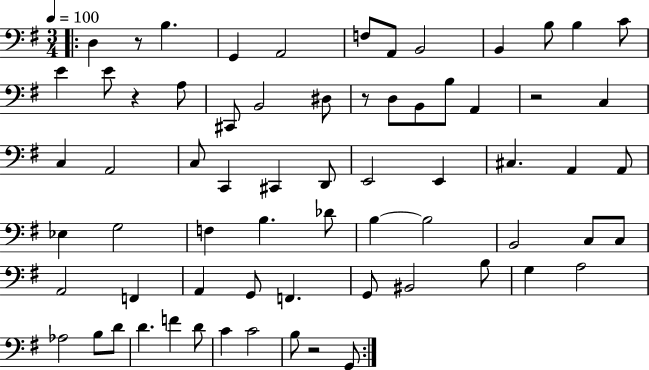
{
  \clef bass
  \numericTimeSignature
  \time 3/4
  \key g \major
  \tempo 4 = 100
  \repeat volta 2 { \bar ".|:" d4 r8 b4. | g,4 a,2 | f8 a,8 b,2 | b,4 b8 b4 c'8 | \break e'4 e'8 r4 a8 | cis,8 b,2 dis8 | r8 d8 b,8 b8 a,4 | r2 c4 | \break c4 a,2 | c8 c,4 cis,4 d,8 | e,2 e,4 | cis4. a,4 a,8 | \break ees4 g2 | f4 b4. des'8 | b4~ b2 | b,2 c8 c8 | \break a,2 f,4 | a,4 g,8 f,4. | g,8 bis,2 b8 | g4 a2 | \break aes2 b8 d'8 | d'4. f'4 d'8 | c'4 c'2 | b8 r2 g,8 | \break }
}